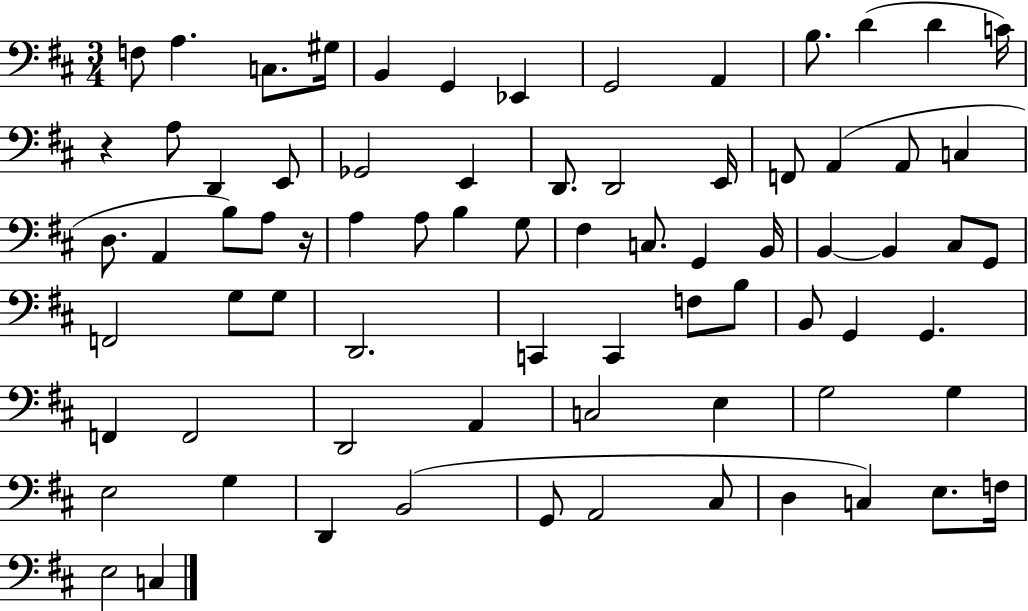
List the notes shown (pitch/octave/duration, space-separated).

F3/e A3/q. C3/e. G#3/s B2/q G2/q Eb2/q G2/h A2/q B3/e. D4/q D4/q C4/s R/q A3/e D2/q E2/e Gb2/h E2/q D2/e. D2/h E2/s F2/e A2/q A2/e C3/q D3/e. A2/q B3/e A3/e R/s A3/q A3/e B3/q G3/e F#3/q C3/e. G2/q B2/s B2/q B2/q C#3/e G2/e F2/h G3/e G3/e D2/h. C2/q C2/q F3/e B3/e B2/e G2/q G2/q. F2/q F2/h D2/h A2/q C3/h E3/q G3/h G3/q E3/h G3/q D2/q B2/h G2/e A2/h C#3/e D3/q C3/q E3/e. F3/s E3/h C3/q